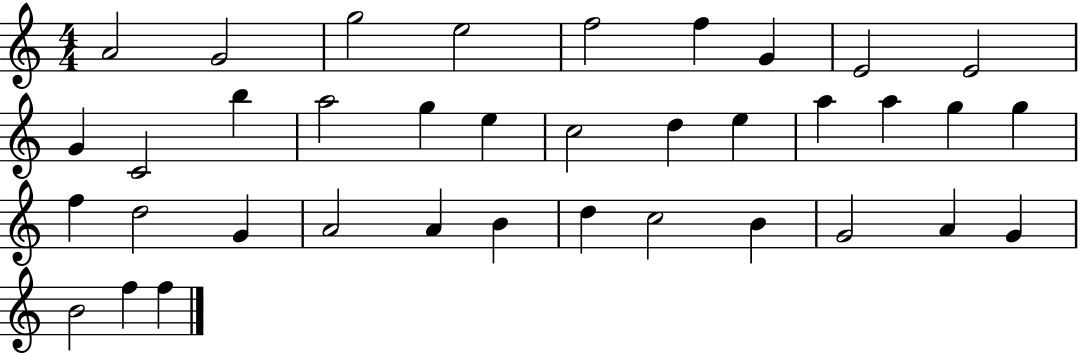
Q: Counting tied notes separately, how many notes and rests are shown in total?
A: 37